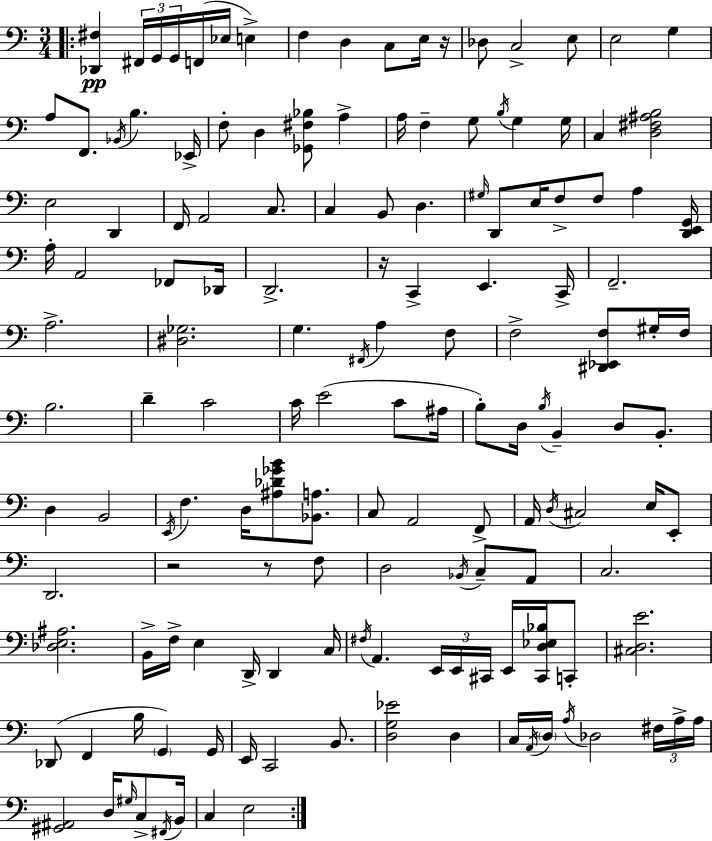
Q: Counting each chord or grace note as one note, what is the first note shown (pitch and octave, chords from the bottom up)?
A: [Db2,F#3]